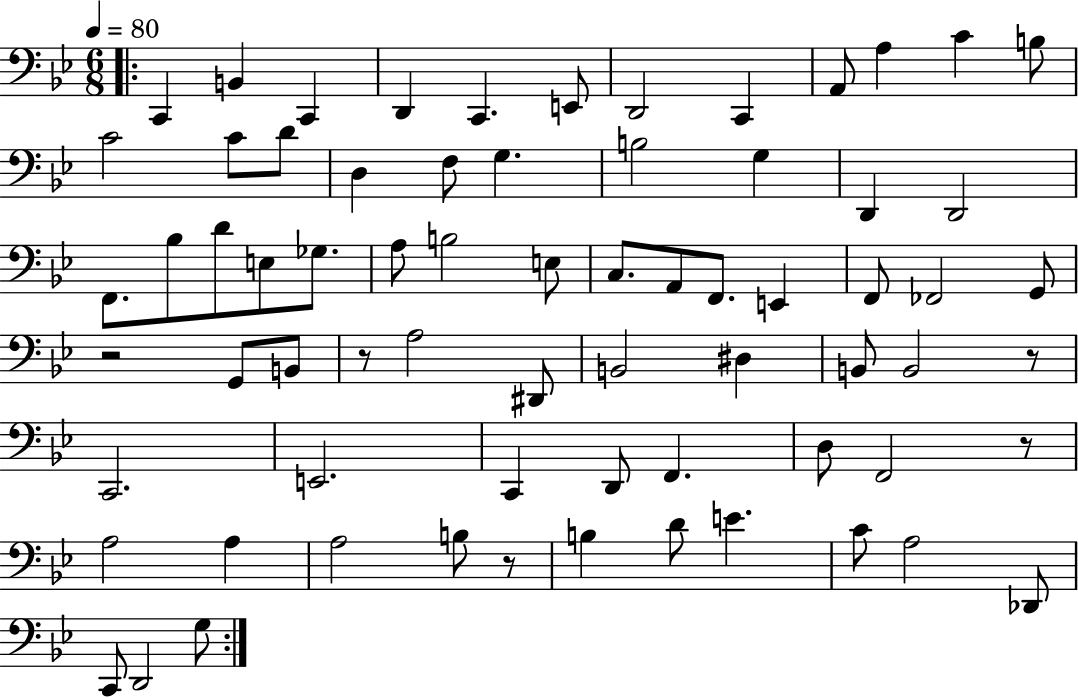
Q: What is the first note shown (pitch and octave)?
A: C2